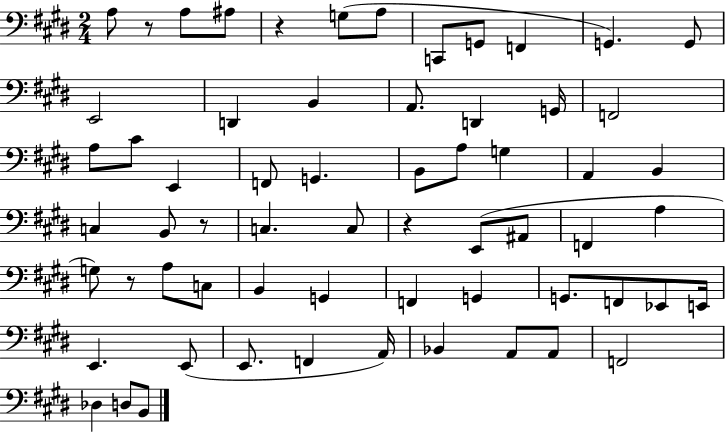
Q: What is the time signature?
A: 2/4